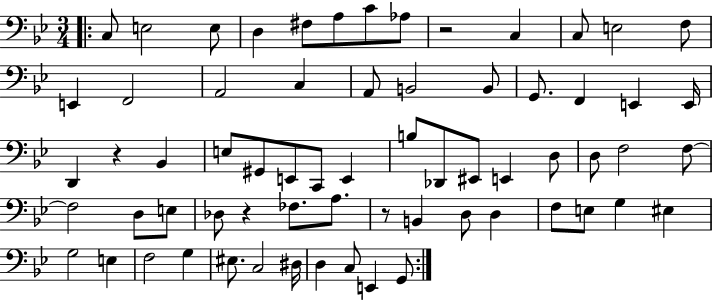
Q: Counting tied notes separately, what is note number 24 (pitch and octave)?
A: D2